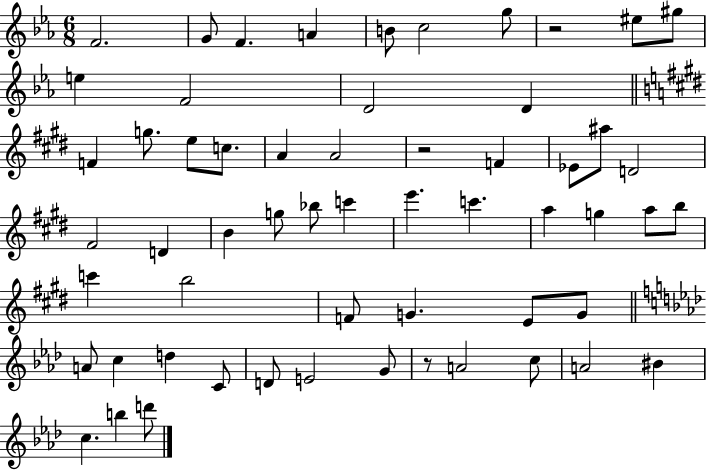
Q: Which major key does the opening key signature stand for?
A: Eb major